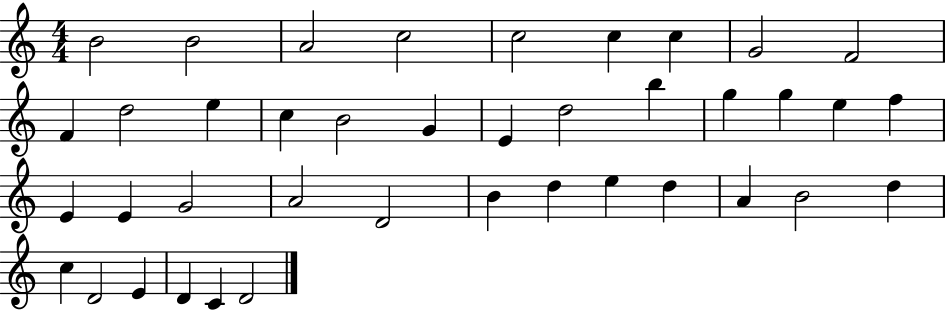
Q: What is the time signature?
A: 4/4